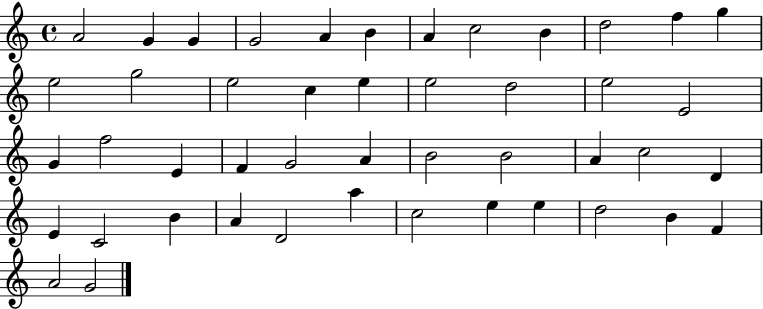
X:1
T:
M:C
L:1/8
K:C
A4 G2 G2 | G4 A2 B2 | A2 c4 B2 | d4 f2 g2 |
e4 g4 | e4 c2 e2 | e4 d4 | e4 E4 |
G2 f4 E2 | F2 G4 A2 | B4 B4 | A2 c4 D2 |
E2 C4 B2 | A2 D4 a2 | c4 e2 e2 | d4 B2 F2 |
A4 G4 |]